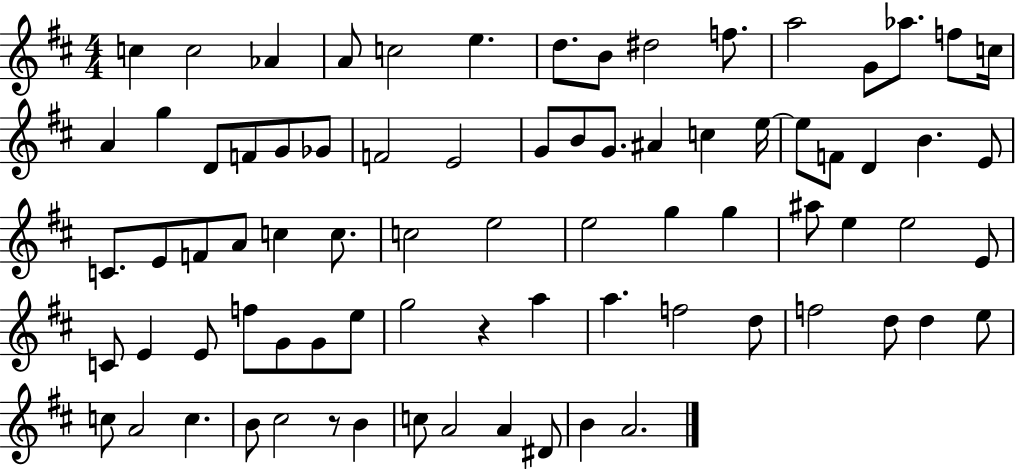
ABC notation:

X:1
T:
M:4/4
L:1/8
K:D
=c2 =c4 _A2 | A =c4 e3 | d3/2 B ^d4 =f3/2 | a4 G _a3/2 =f =c/2 |
A2 g2 D =F G _G | =F4 E4 | G B G3/2 ^A2 =c2 e/2- | e =F D2 B3 E |
=C3/2 E =F A =c2 =c3/2 | =c4 e4 | e4 g2 g2 | ^a e2 e4 E |
=C E2 E =f G G e | g4 z2 a2 | a3 =f4 d | =f4 d d2 e |
=c A4 =c3 | B c4 z B2 | =c A4 A2 ^D | B2 A6 |]